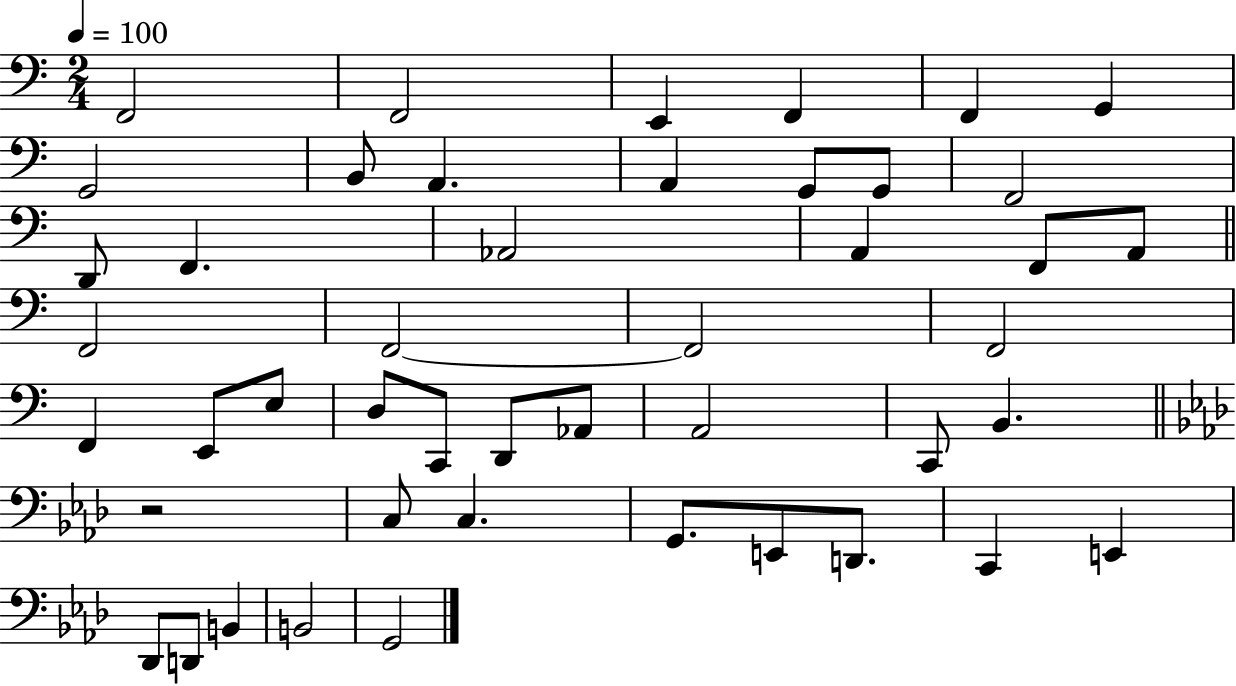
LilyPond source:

{
  \clef bass
  \numericTimeSignature
  \time 2/4
  \key c \major
  \tempo 4 = 100
  f,2 | f,2 | e,4 f,4 | f,4 g,4 | \break g,2 | b,8 a,4. | a,4 g,8 g,8 | f,2 | \break d,8 f,4. | aes,2 | a,4 f,8 a,8 | \bar "||" \break \key a \minor f,2 | f,2~ | f,2 | f,2 | \break f,4 e,8 e8 | d8 c,8 d,8 aes,8 | a,2 | c,8 b,4. | \break \bar "||" \break \key aes \major r2 | c8 c4. | g,8. e,8 d,8. | c,4 e,4 | \break des,8 d,8 b,4 | b,2 | g,2 | \bar "|."
}